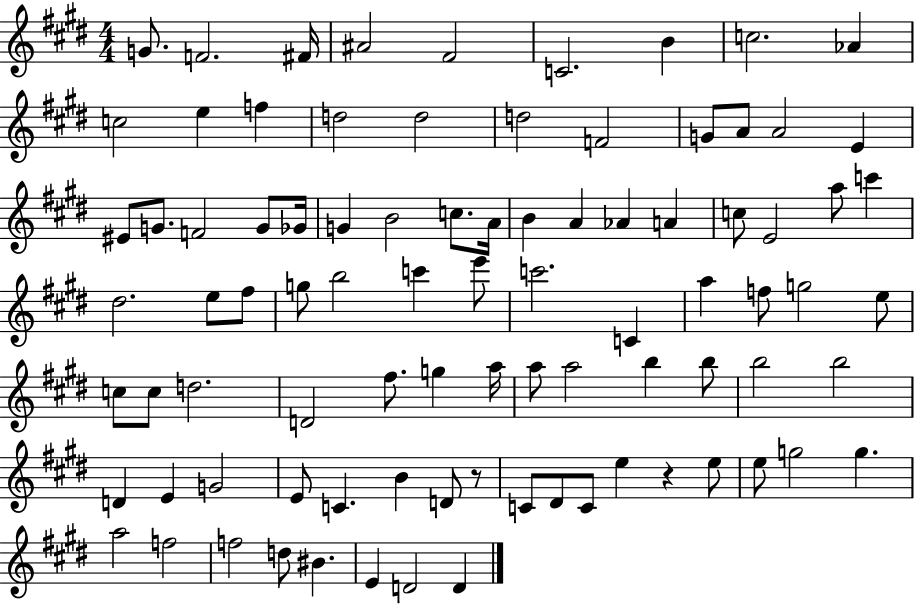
G4/e. F4/h. F#4/s A#4/h F#4/h C4/h. B4/q C5/h. Ab4/q C5/h E5/q F5/q D5/h D5/h D5/h F4/h G4/e A4/e A4/h E4/q E#4/e G4/e. F4/h G4/e Gb4/s G4/q B4/h C5/e. A4/s B4/q A4/q Ab4/q A4/q C5/e E4/h A5/e C6/q D#5/h. E5/e F#5/e G5/e B5/h C6/q E6/e C6/h. C4/q A5/q F5/e G5/h E5/e C5/e C5/e D5/h. D4/h F#5/e. G5/q A5/s A5/e A5/h B5/q B5/e B5/h B5/h D4/q E4/q G4/h E4/e C4/q. B4/q D4/e R/e C4/e D#4/e C4/e E5/q R/q E5/e E5/e G5/h G5/q. A5/h F5/h F5/h D5/e B#4/q. E4/q D4/h D4/q